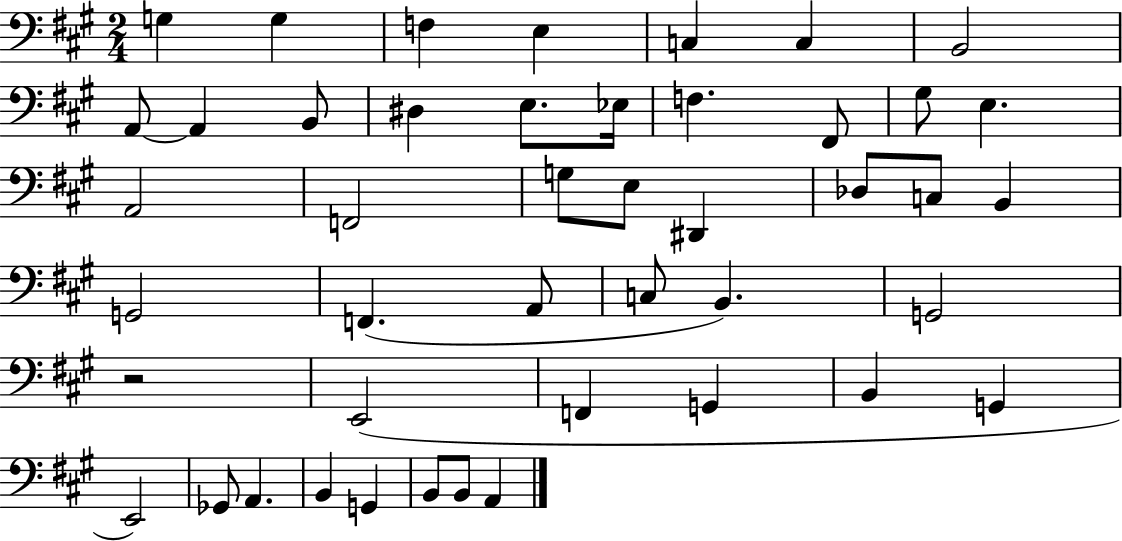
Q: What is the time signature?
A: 2/4